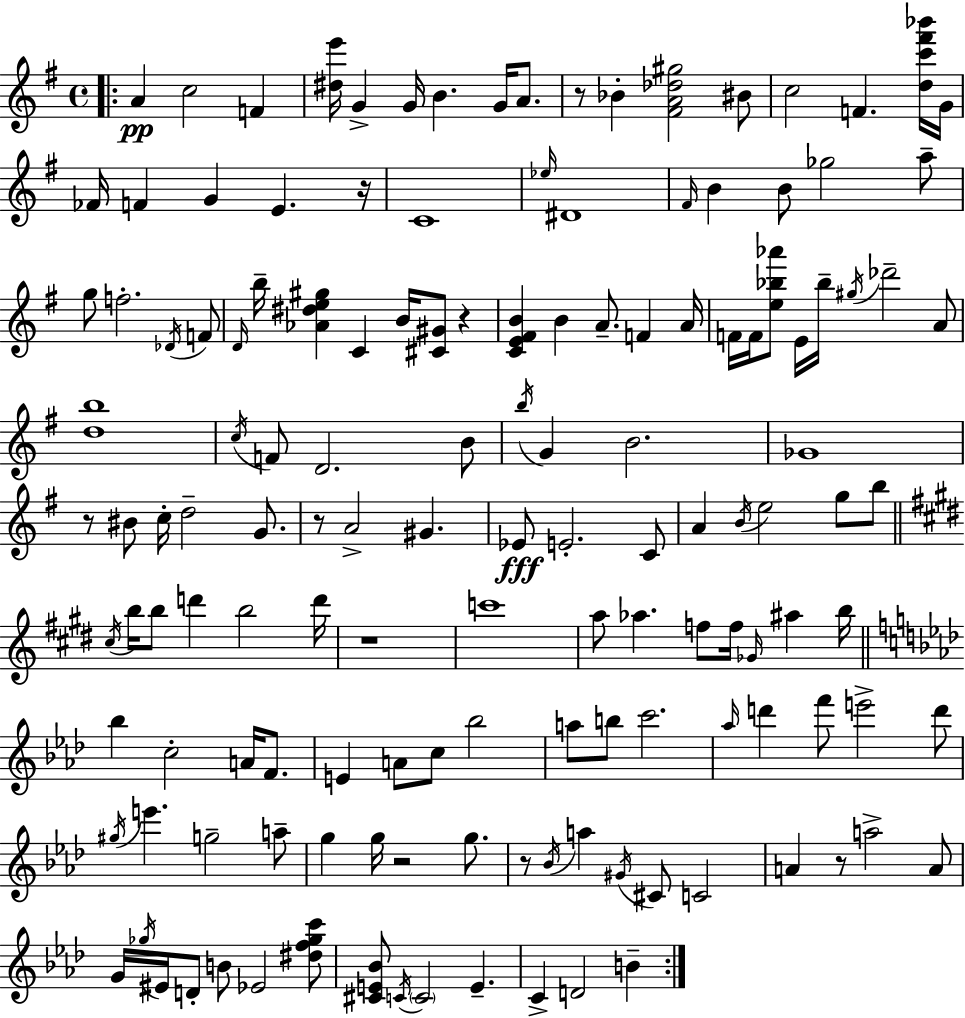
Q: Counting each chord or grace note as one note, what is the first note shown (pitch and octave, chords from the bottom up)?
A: A4